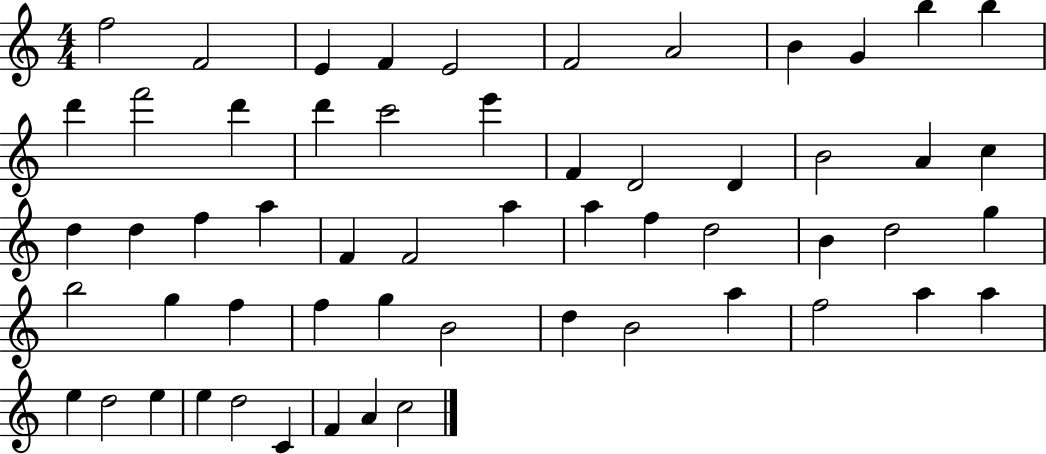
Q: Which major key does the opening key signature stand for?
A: C major